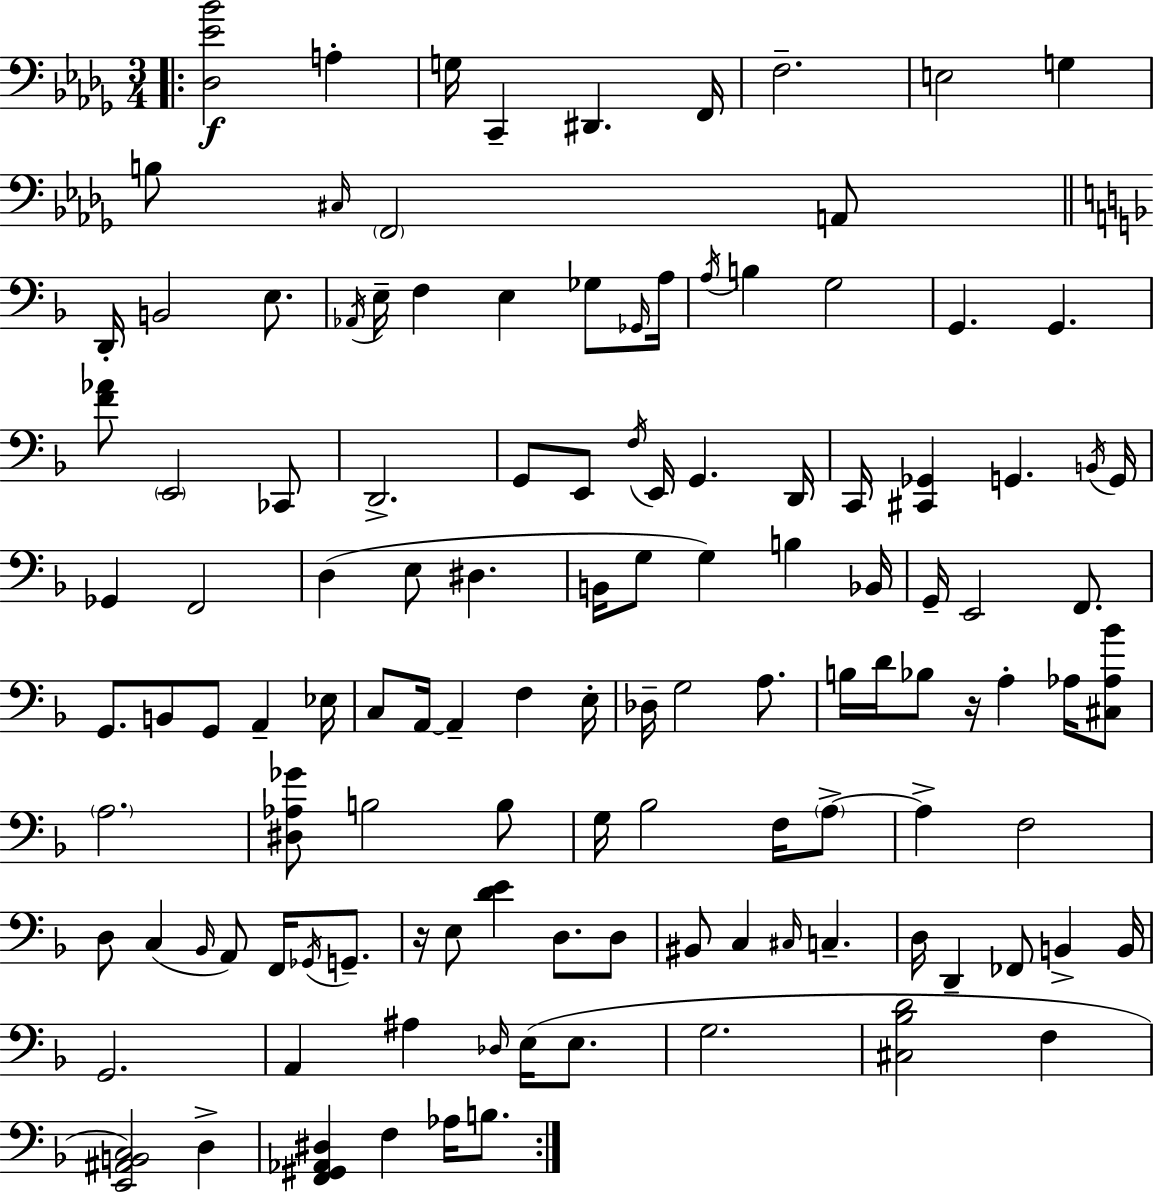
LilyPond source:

{
  \clef bass
  \numericTimeSignature
  \time 3/4
  \key bes \minor
  \repeat volta 2 { \bar ".|:" <des ees' bes'>2\f a4-. | g16 c,4-- dis,4. f,16 | f2.-- | e2 g4 | \break b8 \grace { cis16 } \parenthesize f,2 a,8 | \bar "||" \break \key f \major d,16-. b,2 e8. | \acciaccatura { aes,16 } e16-- f4 e4 ges8 \grace { ges,16 } a16 | \acciaccatura { a16 } b4 g2 | g,4. g,4. | \break <f' aes'>8 \parenthesize e,2 ces,8 | d,2.-> | g,8 e,8 \acciaccatura { f16 } e,16 g,4. d,16 | c,16 <cis, ges,>4 g,4. \acciaccatura { b,16 } g,16 | \break ges,4 f,2 | d4( e8 dis4. | b,16 g8 g4) b4 bes,16 | g,16-- e,2 f,8. | \break g,8. b,8 g,8 a,4-- ees16 | c8 a,16~ a,4-- f4 e16-. | des16-- g2 a8. | b16 d'16 bes8 r16 a4-. aes16 <cis aes bes'>8 | \break \parenthesize a2. | <dis aes ges'>8 b2 b8 | g16 bes2 f16 \parenthesize a8->~ | a4-> f2 | \break d8 c4( \grace { bes,16 } a,8) f,16 \acciaccatura { ges,16 } g,8.-- | r16 e8 <d' e'>4 d8. d8 | bis,8 c4 \grace { cis16 } c4.-- | d16 d,4-- fes,8 b,4-> b,16 | \break g,2. | a,4 ais4 \grace { des16 } e16( e8. | g2. | <cis bes d'>2 f4 | \break <e, ais, b, c>2) d4-> | <f, gis, aes, dis>4 f4 aes16 b8. | }
}